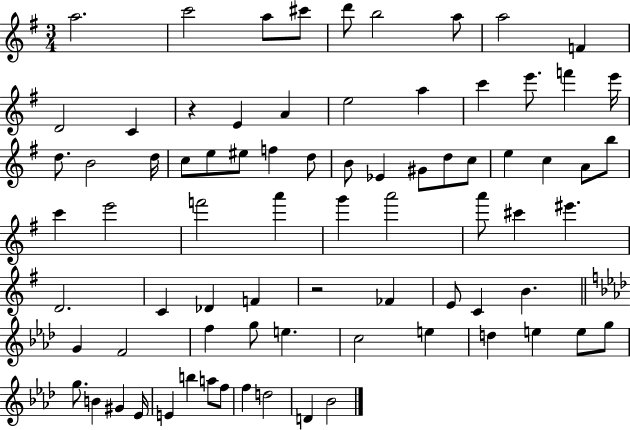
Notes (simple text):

A5/h. C6/h A5/e C#6/e D6/e B5/h A5/e A5/h F4/q D4/h C4/q R/q E4/q A4/q E5/h A5/q C6/q E6/e. F6/q E6/s D5/e. B4/h D5/s C5/e E5/e E#5/e F5/q D5/e B4/e Eb4/q G#4/e D5/e C5/e E5/q C5/q A4/e B5/e C6/q E6/h F6/h A6/q G6/q A6/h A6/e C#6/q E#6/q. D4/h. C4/q Db4/q F4/q R/h Fb4/q E4/e C4/q B4/q. G4/q F4/h F5/q G5/e E5/q. C5/h E5/q D5/q E5/q E5/e G5/e G5/e. B4/q G#4/q Eb4/s E4/q B5/q A5/e F5/e F5/q D5/h D4/q Bb4/h